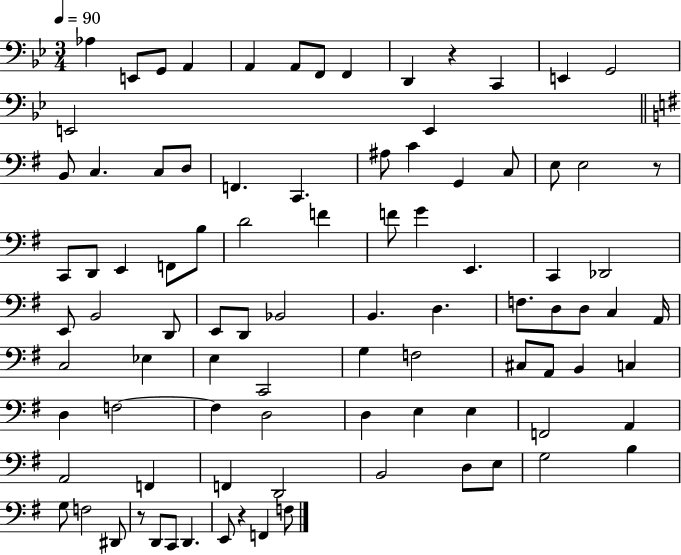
{
  \clef bass
  \numericTimeSignature
  \time 3/4
  \key bes \major
  \tempo 4 = 90
  aes4 e,8 g,8 a,4 | a,4 a,8 f,8 f,4 | d,4 r4 c,4 | e,4 g,2 | \break e,2 e,4 | \bar "||" \break \key g \major b,8 c4. c8 d8 | f,4. c,4. | ais8 c'4 g,4 c8 | e8 e2 r8 | \break c,8 d,8 e,4 f,8 b8 | d'2 f'4 | f'8 g'4 e,4. | c,4 des,2 | \break e,8 b,2 d,8 | e,8 d,8 bes,2 | b,4. d4. | f8. d8 d8 c4 a,16 | \break c2 ees4 | e4 c,2 | g4 f2 | cis8 a,8 b,4 c4 | \break d4 f2~ | f4 d2 | d4 e4 e4 | f,2 a,4 | \break a,2 f,4 | f,4 d,2 | b,2 d8 e8 | g2 b4 | \break g8 f2 dis,8 | r8 d,8 c,8 d,4. | e,8 r4 f,4 f8 | \bar "|."
}